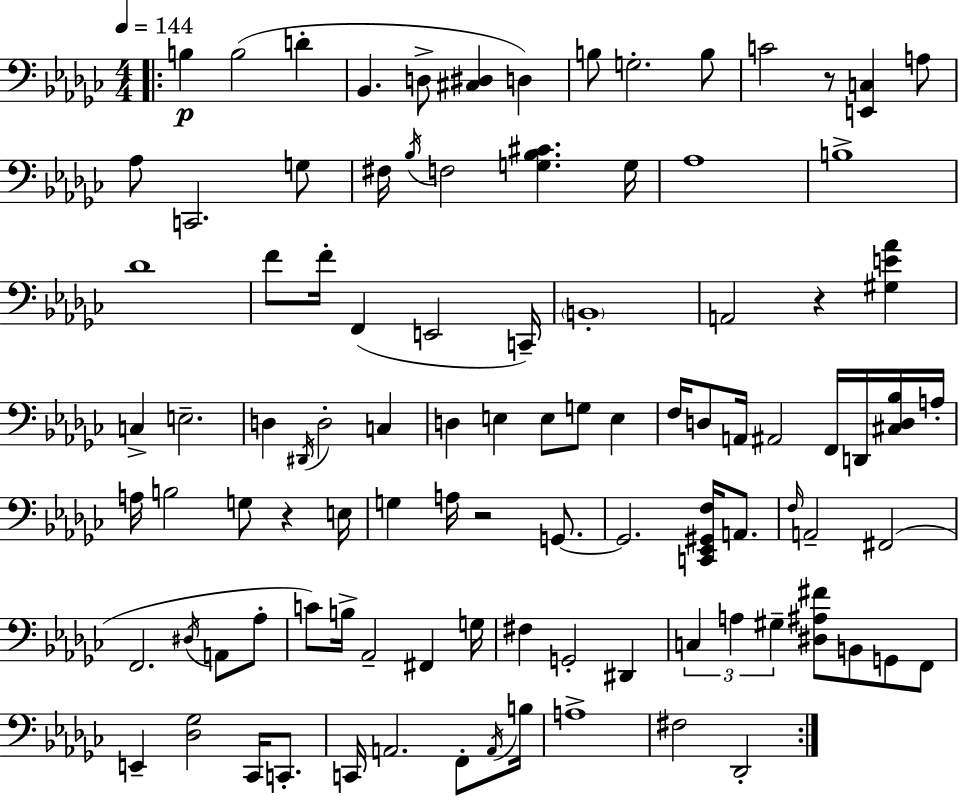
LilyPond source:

{
  \clef bass
  \numericTimeSignature
  \time 4/4
  \key ees \minor
  \tempo 4 = 144
  \repeat volta 2 { \bar ".|:" b4\p b2( d'4-. | bes,4. d8-> <cis dis>4 d4) | b8 g2.-. b8 | c'2 r8 <e, c>4 a8 | \break aes8 c,2. g8 | fis16 \acciaccatura { bes16 } f2 <g bes cis'>4. g16 | aes1 | b1-> | \break des'1 | f'8 f'16-. f,4( e,2 c,16--) | \parenthesize b,1-. | a,2 r4 <gis e' aes'>4 | \break c4-> e2.-- | d4 \acciaccatura { dis,16 } d2-. c4 | d4 e4 e8 g8 e4 | f16 d8 a,16 ais,2 f,16 d,16 <cis d bes>16 a16-. | \break a16 b2 g8 r4 e16 | g4 a16 r2 g,8.~ | g,2. <c, ees, gis, f>16 a,8. | \grace { f16 } a,2-- fis,2( | \break f,2. \acciaccatura { dis16 } a,8 aes8-. | c'8) b16-> aes,2-- fis,4 g16 | fis4 g,2-. dis,4 | \tuplet 3/2 { c4 a4 gis4-- } <dis ais fis'>8 b,8 g,8 f,8 | \break e,4-- <des ges>2 ces,16 c,8.-. | c,16 a,2. f,8-. \acciaccatura { a,16 } b16 | a1-> | fis2 des,2-. | \break }
}